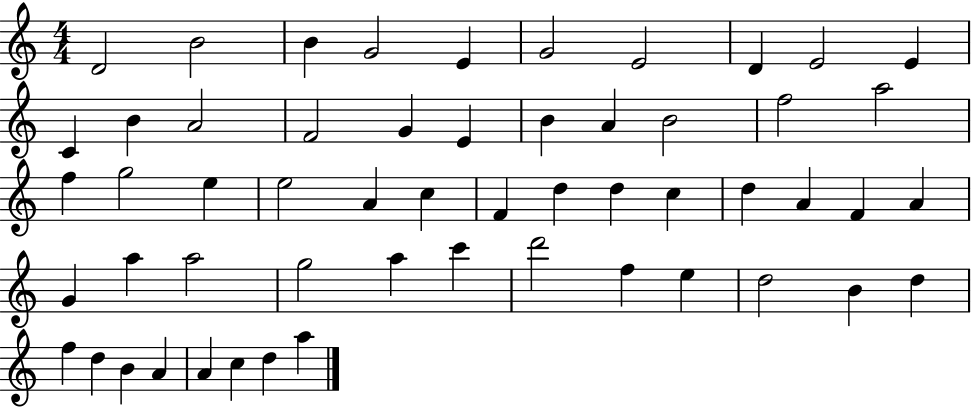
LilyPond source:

{
  \clef treble
  \numericTimeSignature
  \time 4/4
  \key c \major
  d'2 b'2 | b'4 g'2 e'4 | g'2 e'2 | d'4 e'2 e'4 | \break c'4 b'4 a'2 | f'2 g'4 e'4 | b'4 a'4 b'2 | f''2 a''2 | \break f''4 g''2 e''4 | e''2 a'4 c''4 | f'4 d''4 d''4 c''4 | d''4 a'4 f'4 a'4 | \break g'4 a''4 a''2 | g''2 a''4 c'''4 | d'''2 f''4 e''4 | d''2 b'4 d''4 | \break f''4 d''4 b'4 a'4 | a'4 c''4 d''4 a''4 | \bar "|."
}